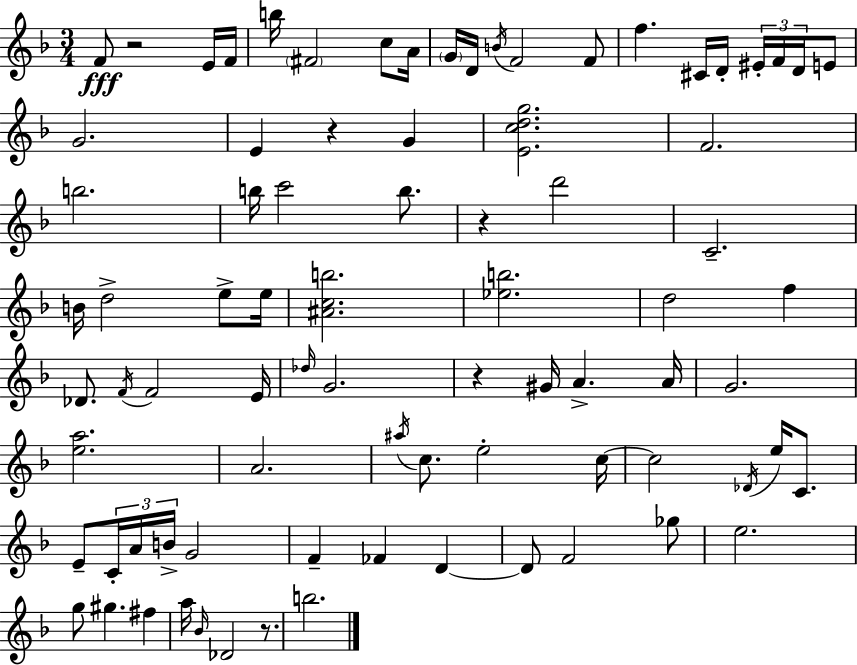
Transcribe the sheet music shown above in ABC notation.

X:1
T:
M:3/4
L:1/8
K:F
!fff!F z4 E/2 F/2 | =b/2 ^F4 c A/2 | G/2 D/2 {/=B/2} F4 F | f3 ^C/2 .D/2 (3.^E/2 F/2 D/2 =E |
G6 | E2 z2 G2 | [Ecdg]6 | F6 |
=b6 | =b/2 c'4 =b3/2 | z2 d'4 | !tenuto!C6 |
=B/2 !accent!d4 !accent!e e/2 | [^Ac=b]6 | [_e=b]6 | d4 f2 |
_D3/2 {/F/2} F4 E/2 | {_d/2} G6 | z2 ^G/2 !accent!A3 A/2 | G6 |
[ea]6 | A6 | {/^a/2} c3/2 .e4 c/2- | c4 {/_D/2} e/2 C3/2 |
!tenuto!E (3.C/2 A/2 !accent!=B/2 G4 | !tenuto!F2 _F2 D2- | D F4 _g | e6 |
g ^g3 ^f2 | a/2 {B/2} _D4 z3/2 | =b6 |]